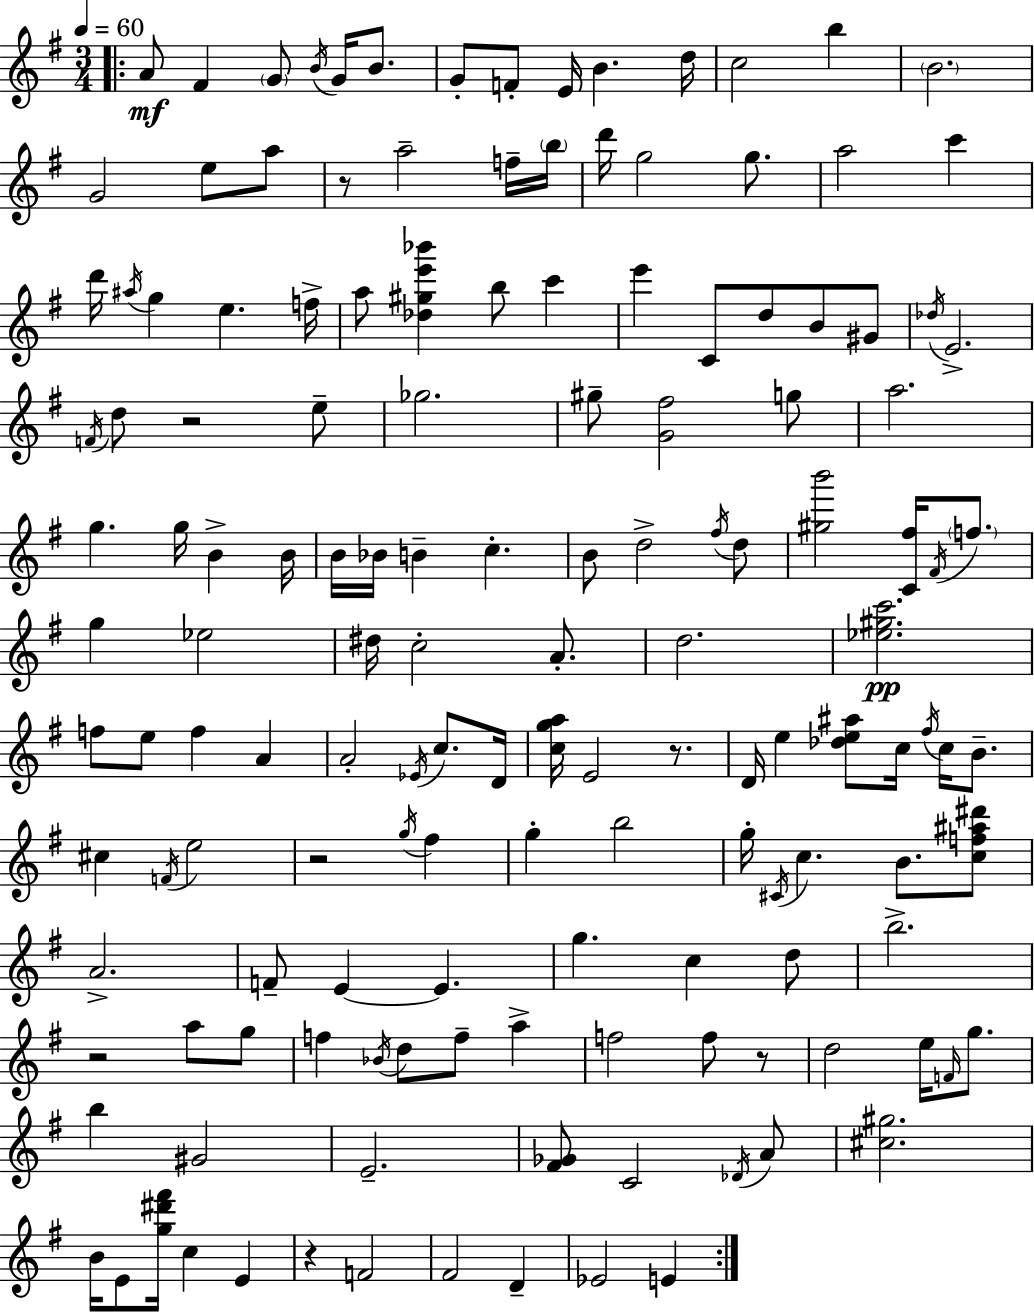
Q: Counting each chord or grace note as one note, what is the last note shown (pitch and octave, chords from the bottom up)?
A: E4